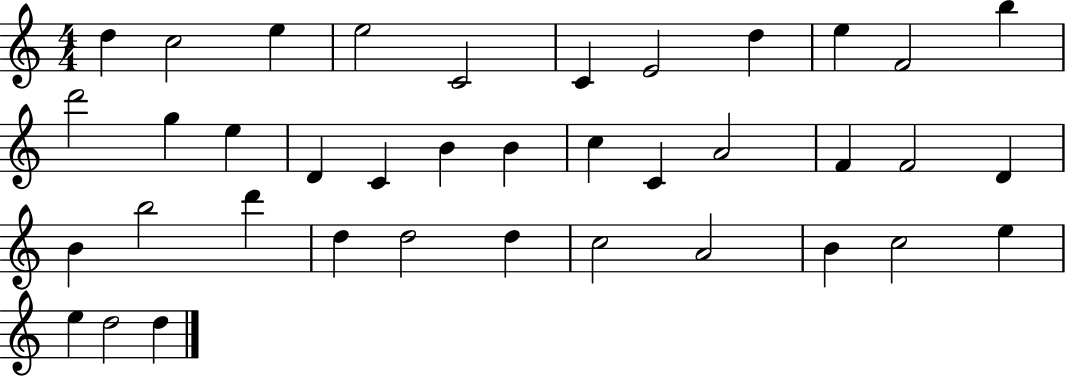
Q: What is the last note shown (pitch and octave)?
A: D5